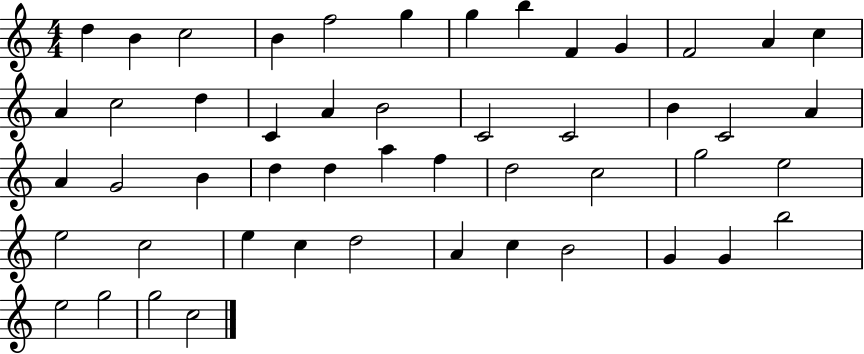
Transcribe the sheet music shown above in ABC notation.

X:1
T:
M:4/4
L:1/8
K:C
d2 B2 c4 | B2 f4 g2 | g2 b2 F2 G2 | F4 A2 c2 |
A2 c4 d2 | C2 A2 B4 | C4 C4 | B2 C4 A2 |
A2 G4 B2 | d2 d2 a2 f2 | d4 c4 | g4 e4 |
e4 c4 | e2 c2 d4 | A2 c2 B4 | G2 G2 b4 |
e4 g4 | g4 c4 |]